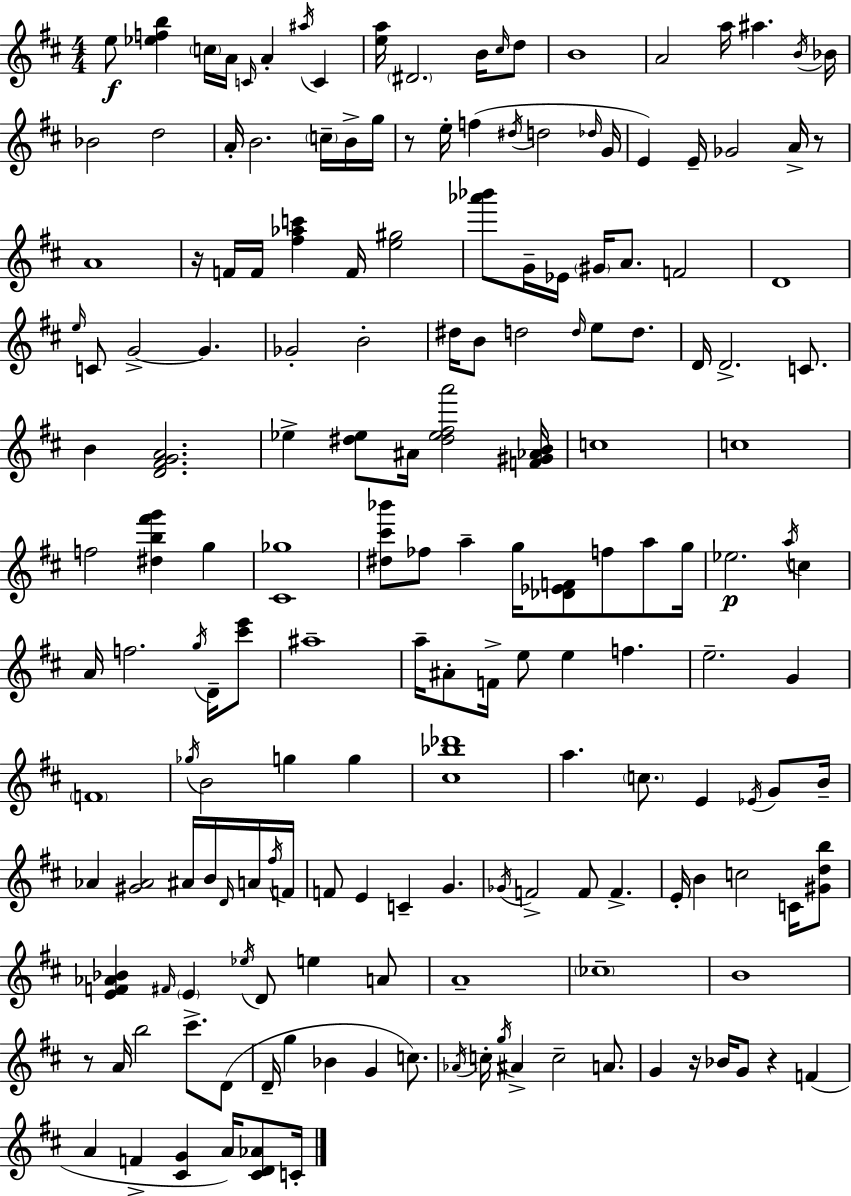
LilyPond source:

{
  \clef treble
  \numericTimeSignature
  \time 4/4
  \key d \major
  e''8\f <ees'' f'' b''>4 \parenthesize c''16 a'16 \grace { c'16 } a'4-. \acciaccatura { ais''16 } c'4 | <e'' a''>16 \parenthesize dis'2. b'16 \grace { cis''16 } d''8 | b'1 | a'2 a''16 ais''4. \acciaccatura { b'16 } bes'16 | \break bes'2 d''2 | a'16-. b'2. \parenthesize c''16-- b'16-> g''16 | r8 e''16-. f''4( \acciaccatura { dis''16 } d''2 \grace { des''16 } g'16 | e'4) e'16-- ges'2 a'16-> r8 | \break a'1 | r16 f'16 f'16 <fis'' aes'' c'''>4 f'16 <e'' gis''>2 | <aes''' bes'''>8 g'16-- ees'16 \parenthesize gis'16 a'8. f'2 | d'1 | \break \grace { e''16 } c'8 g'2->~ g'4. | ges'2-. b'2-. | dis''16 b'8 d''2 \grace { d''16 } e''8 d''8. | d'16 d'2.-> c'8. | \break b'4 <d' fis' g' a'>2. | ees''4-> <dis'' ees''>8 ais'16 <dis'' ees'' fis'' a'''>2 <f' gis' aes' b'>16 | c''1 | c''1 | \break f''2 <dis'' b'' fis''' g'''>4 g''4 | <cis' ges''>1 | <dis'' cis''' bes'''>8 fes''8 a''4-- g''16 <des' ees' f'>8 f''8 a''8 g''16 | ees''2.\p \acciaccatura { a''16 } c''4 | \break a'16 f''2. \acciaccatura { g''16 } d'16-- <cis''' e'''>8 | ais''1-- | a''16-- ais'8-. f'16-> e''8 e''4 f''4. | e''2.-- g'4 | \break \parenthesize f'1 | \acciaccatura { ges''16 } b'2 g''4 g''4 | <cis'' bes'' des'''>1 | a''4. \parenthesize c''8. e'4 \acciaccatura { ees'16 } g'8 b'16-- | \break aes'4 <gis' aes'>2 ais'16 b'16 \grace { d'16 } a'16 \acciaccatura { fis''16 } f'16 | f'8 e'4 c'4-- g'4. | \acciaccatura { ges'16 } f'2-> f'8 f'4.-> | e'16-. b'4 c''2 c'16 <gis' d'' b''>8 | \break <e' f' aes' bes'>4 \grace { fis'16 } \parenthesize e'4 \acciaccatura { ees''16 } d'8 e''4 a'8 | a'1-- | \parenthesize ces''1-- | b'1 | \break r8 a'16 b''2 cis'''8.-> d'8( | d'16-- g''4 bes'4 g'4 c''8.) | \acciaccatura { aes'16 } c''16-. \acciaccatura { g''16 } ais'4-> c''2-- a'8. | g'4 r16 bes'16 g'8 r4 f'4( | \break a'4 f'4-> <cis' g'>4 a'16) <cis' d' aes'>8 c'16-. | \bar "|."
}